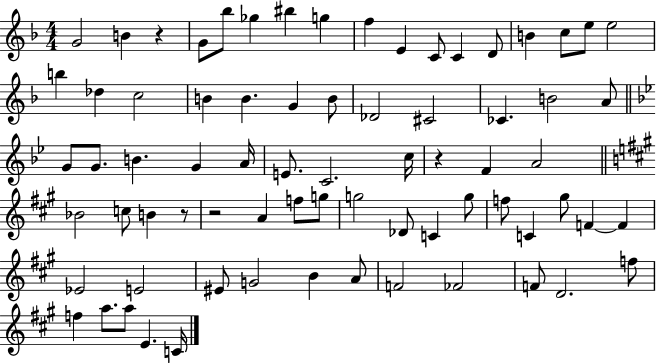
G4/h B4/q R/q G4/e Bb5/e Gb5/q B#5/q G5/q F5/q E4/q C4/e C4/q D4/e B4/q C5/e E5/e E5/h B5/q Db5/q C5/h B4/q B4/q. G4/q B4/e Db4/h C#4/h Cb4/q. B4/h A4/e G4/e G4/e. B4/q. G4/q A4/s E4/e. C4/h. C5/s R/q F4/q A4/h Bb4/h C5/e B4/q R/e R/h A4/q F5/e G5/e G5/h Db4/e C4/q G5/e F5/e C4/q G#5/e F4/q F4/q Eb4/h E4/h E#4/e G4/h B4/q A4/e F4/h Fb4/h F4/e D4/h. F5/e F5/q A5/e. A5/e E4/q. C4/s